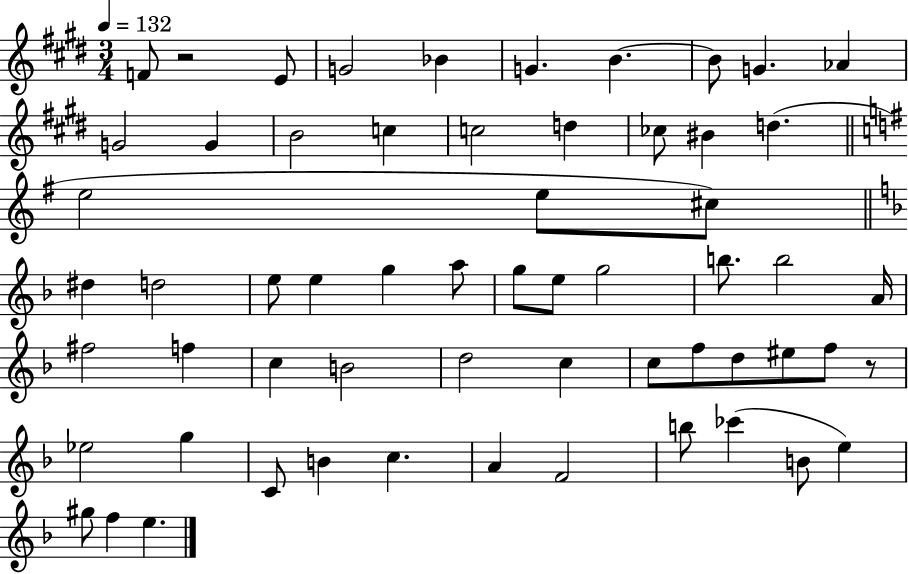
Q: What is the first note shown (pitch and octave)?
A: F4